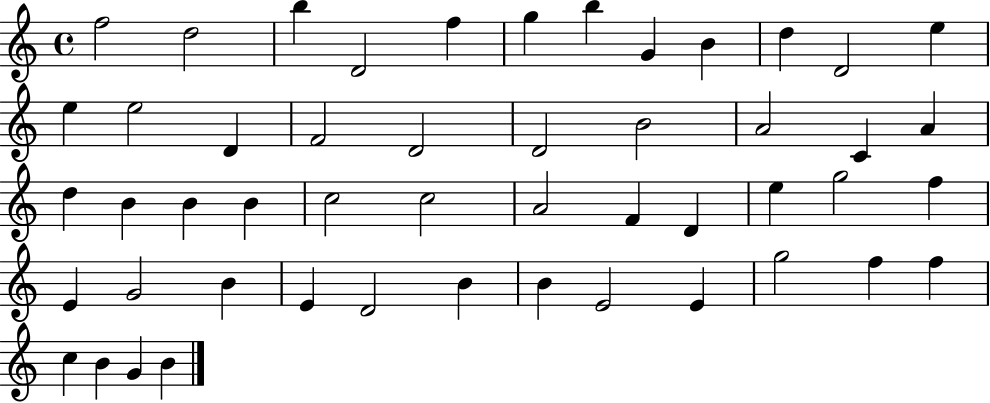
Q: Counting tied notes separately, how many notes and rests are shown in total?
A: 50